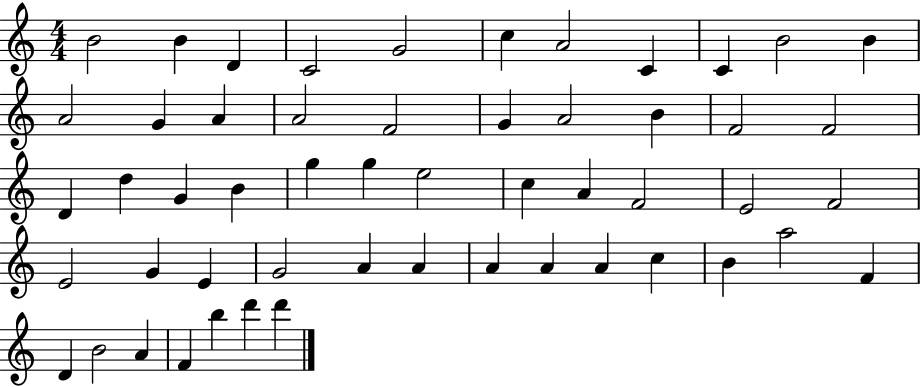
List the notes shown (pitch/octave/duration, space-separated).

B4/h B4/q D4/q C4/h G4/h C5/q A4/h C4/q C4/q B4/h B4/q A4/h G4/q A4/q A4/h F4/h G4/q A4/h B4/q F4/h F4/h D4/q D5/q G4/q B4/q G5/q G5/q E5/h C5/q A4/q F4/h E4/h F4/h E4/h G4/q E4/q G4/h A4/q A4/q A4/q A4/q A4/q C5/q B4/q A5/h F4/q D4/q B4/h A4/q F4/q B5/q D6/q D6/q